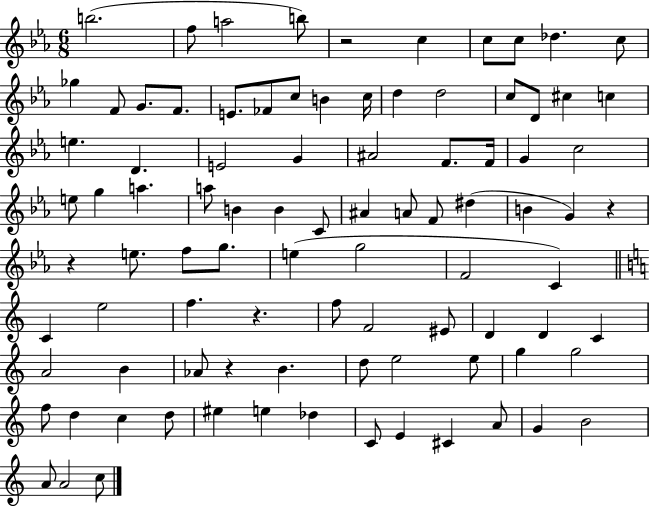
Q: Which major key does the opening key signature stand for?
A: Eb major